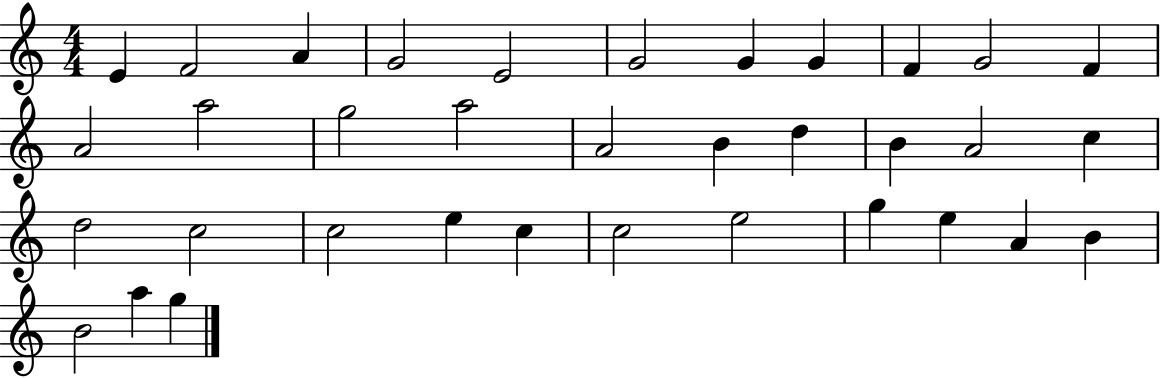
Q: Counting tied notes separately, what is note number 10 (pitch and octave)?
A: G4